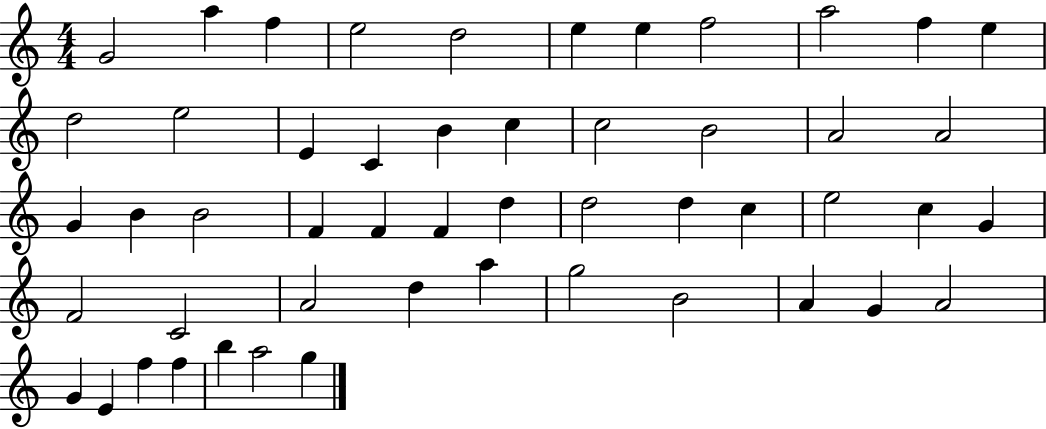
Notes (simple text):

G4/h A5/q F5/q E5/h D5/h E5/q E5/q F5/h A5/h F5/q E5/q D5/h E5/h E4/q C4/q B4/q C5/q C5/h B4/h A4/h A4/h G4/q B4/q B4/h F4/q F4/q F4/q D5/q D5/h D5/q C5/q E5/h C5/q G4/q F4/h C4/h A4/h D5/q A5/q G5/h B4/h A4/q G4/q A4/h G4/q E4/q F5/q F5/q B5/q A5/h G5/q